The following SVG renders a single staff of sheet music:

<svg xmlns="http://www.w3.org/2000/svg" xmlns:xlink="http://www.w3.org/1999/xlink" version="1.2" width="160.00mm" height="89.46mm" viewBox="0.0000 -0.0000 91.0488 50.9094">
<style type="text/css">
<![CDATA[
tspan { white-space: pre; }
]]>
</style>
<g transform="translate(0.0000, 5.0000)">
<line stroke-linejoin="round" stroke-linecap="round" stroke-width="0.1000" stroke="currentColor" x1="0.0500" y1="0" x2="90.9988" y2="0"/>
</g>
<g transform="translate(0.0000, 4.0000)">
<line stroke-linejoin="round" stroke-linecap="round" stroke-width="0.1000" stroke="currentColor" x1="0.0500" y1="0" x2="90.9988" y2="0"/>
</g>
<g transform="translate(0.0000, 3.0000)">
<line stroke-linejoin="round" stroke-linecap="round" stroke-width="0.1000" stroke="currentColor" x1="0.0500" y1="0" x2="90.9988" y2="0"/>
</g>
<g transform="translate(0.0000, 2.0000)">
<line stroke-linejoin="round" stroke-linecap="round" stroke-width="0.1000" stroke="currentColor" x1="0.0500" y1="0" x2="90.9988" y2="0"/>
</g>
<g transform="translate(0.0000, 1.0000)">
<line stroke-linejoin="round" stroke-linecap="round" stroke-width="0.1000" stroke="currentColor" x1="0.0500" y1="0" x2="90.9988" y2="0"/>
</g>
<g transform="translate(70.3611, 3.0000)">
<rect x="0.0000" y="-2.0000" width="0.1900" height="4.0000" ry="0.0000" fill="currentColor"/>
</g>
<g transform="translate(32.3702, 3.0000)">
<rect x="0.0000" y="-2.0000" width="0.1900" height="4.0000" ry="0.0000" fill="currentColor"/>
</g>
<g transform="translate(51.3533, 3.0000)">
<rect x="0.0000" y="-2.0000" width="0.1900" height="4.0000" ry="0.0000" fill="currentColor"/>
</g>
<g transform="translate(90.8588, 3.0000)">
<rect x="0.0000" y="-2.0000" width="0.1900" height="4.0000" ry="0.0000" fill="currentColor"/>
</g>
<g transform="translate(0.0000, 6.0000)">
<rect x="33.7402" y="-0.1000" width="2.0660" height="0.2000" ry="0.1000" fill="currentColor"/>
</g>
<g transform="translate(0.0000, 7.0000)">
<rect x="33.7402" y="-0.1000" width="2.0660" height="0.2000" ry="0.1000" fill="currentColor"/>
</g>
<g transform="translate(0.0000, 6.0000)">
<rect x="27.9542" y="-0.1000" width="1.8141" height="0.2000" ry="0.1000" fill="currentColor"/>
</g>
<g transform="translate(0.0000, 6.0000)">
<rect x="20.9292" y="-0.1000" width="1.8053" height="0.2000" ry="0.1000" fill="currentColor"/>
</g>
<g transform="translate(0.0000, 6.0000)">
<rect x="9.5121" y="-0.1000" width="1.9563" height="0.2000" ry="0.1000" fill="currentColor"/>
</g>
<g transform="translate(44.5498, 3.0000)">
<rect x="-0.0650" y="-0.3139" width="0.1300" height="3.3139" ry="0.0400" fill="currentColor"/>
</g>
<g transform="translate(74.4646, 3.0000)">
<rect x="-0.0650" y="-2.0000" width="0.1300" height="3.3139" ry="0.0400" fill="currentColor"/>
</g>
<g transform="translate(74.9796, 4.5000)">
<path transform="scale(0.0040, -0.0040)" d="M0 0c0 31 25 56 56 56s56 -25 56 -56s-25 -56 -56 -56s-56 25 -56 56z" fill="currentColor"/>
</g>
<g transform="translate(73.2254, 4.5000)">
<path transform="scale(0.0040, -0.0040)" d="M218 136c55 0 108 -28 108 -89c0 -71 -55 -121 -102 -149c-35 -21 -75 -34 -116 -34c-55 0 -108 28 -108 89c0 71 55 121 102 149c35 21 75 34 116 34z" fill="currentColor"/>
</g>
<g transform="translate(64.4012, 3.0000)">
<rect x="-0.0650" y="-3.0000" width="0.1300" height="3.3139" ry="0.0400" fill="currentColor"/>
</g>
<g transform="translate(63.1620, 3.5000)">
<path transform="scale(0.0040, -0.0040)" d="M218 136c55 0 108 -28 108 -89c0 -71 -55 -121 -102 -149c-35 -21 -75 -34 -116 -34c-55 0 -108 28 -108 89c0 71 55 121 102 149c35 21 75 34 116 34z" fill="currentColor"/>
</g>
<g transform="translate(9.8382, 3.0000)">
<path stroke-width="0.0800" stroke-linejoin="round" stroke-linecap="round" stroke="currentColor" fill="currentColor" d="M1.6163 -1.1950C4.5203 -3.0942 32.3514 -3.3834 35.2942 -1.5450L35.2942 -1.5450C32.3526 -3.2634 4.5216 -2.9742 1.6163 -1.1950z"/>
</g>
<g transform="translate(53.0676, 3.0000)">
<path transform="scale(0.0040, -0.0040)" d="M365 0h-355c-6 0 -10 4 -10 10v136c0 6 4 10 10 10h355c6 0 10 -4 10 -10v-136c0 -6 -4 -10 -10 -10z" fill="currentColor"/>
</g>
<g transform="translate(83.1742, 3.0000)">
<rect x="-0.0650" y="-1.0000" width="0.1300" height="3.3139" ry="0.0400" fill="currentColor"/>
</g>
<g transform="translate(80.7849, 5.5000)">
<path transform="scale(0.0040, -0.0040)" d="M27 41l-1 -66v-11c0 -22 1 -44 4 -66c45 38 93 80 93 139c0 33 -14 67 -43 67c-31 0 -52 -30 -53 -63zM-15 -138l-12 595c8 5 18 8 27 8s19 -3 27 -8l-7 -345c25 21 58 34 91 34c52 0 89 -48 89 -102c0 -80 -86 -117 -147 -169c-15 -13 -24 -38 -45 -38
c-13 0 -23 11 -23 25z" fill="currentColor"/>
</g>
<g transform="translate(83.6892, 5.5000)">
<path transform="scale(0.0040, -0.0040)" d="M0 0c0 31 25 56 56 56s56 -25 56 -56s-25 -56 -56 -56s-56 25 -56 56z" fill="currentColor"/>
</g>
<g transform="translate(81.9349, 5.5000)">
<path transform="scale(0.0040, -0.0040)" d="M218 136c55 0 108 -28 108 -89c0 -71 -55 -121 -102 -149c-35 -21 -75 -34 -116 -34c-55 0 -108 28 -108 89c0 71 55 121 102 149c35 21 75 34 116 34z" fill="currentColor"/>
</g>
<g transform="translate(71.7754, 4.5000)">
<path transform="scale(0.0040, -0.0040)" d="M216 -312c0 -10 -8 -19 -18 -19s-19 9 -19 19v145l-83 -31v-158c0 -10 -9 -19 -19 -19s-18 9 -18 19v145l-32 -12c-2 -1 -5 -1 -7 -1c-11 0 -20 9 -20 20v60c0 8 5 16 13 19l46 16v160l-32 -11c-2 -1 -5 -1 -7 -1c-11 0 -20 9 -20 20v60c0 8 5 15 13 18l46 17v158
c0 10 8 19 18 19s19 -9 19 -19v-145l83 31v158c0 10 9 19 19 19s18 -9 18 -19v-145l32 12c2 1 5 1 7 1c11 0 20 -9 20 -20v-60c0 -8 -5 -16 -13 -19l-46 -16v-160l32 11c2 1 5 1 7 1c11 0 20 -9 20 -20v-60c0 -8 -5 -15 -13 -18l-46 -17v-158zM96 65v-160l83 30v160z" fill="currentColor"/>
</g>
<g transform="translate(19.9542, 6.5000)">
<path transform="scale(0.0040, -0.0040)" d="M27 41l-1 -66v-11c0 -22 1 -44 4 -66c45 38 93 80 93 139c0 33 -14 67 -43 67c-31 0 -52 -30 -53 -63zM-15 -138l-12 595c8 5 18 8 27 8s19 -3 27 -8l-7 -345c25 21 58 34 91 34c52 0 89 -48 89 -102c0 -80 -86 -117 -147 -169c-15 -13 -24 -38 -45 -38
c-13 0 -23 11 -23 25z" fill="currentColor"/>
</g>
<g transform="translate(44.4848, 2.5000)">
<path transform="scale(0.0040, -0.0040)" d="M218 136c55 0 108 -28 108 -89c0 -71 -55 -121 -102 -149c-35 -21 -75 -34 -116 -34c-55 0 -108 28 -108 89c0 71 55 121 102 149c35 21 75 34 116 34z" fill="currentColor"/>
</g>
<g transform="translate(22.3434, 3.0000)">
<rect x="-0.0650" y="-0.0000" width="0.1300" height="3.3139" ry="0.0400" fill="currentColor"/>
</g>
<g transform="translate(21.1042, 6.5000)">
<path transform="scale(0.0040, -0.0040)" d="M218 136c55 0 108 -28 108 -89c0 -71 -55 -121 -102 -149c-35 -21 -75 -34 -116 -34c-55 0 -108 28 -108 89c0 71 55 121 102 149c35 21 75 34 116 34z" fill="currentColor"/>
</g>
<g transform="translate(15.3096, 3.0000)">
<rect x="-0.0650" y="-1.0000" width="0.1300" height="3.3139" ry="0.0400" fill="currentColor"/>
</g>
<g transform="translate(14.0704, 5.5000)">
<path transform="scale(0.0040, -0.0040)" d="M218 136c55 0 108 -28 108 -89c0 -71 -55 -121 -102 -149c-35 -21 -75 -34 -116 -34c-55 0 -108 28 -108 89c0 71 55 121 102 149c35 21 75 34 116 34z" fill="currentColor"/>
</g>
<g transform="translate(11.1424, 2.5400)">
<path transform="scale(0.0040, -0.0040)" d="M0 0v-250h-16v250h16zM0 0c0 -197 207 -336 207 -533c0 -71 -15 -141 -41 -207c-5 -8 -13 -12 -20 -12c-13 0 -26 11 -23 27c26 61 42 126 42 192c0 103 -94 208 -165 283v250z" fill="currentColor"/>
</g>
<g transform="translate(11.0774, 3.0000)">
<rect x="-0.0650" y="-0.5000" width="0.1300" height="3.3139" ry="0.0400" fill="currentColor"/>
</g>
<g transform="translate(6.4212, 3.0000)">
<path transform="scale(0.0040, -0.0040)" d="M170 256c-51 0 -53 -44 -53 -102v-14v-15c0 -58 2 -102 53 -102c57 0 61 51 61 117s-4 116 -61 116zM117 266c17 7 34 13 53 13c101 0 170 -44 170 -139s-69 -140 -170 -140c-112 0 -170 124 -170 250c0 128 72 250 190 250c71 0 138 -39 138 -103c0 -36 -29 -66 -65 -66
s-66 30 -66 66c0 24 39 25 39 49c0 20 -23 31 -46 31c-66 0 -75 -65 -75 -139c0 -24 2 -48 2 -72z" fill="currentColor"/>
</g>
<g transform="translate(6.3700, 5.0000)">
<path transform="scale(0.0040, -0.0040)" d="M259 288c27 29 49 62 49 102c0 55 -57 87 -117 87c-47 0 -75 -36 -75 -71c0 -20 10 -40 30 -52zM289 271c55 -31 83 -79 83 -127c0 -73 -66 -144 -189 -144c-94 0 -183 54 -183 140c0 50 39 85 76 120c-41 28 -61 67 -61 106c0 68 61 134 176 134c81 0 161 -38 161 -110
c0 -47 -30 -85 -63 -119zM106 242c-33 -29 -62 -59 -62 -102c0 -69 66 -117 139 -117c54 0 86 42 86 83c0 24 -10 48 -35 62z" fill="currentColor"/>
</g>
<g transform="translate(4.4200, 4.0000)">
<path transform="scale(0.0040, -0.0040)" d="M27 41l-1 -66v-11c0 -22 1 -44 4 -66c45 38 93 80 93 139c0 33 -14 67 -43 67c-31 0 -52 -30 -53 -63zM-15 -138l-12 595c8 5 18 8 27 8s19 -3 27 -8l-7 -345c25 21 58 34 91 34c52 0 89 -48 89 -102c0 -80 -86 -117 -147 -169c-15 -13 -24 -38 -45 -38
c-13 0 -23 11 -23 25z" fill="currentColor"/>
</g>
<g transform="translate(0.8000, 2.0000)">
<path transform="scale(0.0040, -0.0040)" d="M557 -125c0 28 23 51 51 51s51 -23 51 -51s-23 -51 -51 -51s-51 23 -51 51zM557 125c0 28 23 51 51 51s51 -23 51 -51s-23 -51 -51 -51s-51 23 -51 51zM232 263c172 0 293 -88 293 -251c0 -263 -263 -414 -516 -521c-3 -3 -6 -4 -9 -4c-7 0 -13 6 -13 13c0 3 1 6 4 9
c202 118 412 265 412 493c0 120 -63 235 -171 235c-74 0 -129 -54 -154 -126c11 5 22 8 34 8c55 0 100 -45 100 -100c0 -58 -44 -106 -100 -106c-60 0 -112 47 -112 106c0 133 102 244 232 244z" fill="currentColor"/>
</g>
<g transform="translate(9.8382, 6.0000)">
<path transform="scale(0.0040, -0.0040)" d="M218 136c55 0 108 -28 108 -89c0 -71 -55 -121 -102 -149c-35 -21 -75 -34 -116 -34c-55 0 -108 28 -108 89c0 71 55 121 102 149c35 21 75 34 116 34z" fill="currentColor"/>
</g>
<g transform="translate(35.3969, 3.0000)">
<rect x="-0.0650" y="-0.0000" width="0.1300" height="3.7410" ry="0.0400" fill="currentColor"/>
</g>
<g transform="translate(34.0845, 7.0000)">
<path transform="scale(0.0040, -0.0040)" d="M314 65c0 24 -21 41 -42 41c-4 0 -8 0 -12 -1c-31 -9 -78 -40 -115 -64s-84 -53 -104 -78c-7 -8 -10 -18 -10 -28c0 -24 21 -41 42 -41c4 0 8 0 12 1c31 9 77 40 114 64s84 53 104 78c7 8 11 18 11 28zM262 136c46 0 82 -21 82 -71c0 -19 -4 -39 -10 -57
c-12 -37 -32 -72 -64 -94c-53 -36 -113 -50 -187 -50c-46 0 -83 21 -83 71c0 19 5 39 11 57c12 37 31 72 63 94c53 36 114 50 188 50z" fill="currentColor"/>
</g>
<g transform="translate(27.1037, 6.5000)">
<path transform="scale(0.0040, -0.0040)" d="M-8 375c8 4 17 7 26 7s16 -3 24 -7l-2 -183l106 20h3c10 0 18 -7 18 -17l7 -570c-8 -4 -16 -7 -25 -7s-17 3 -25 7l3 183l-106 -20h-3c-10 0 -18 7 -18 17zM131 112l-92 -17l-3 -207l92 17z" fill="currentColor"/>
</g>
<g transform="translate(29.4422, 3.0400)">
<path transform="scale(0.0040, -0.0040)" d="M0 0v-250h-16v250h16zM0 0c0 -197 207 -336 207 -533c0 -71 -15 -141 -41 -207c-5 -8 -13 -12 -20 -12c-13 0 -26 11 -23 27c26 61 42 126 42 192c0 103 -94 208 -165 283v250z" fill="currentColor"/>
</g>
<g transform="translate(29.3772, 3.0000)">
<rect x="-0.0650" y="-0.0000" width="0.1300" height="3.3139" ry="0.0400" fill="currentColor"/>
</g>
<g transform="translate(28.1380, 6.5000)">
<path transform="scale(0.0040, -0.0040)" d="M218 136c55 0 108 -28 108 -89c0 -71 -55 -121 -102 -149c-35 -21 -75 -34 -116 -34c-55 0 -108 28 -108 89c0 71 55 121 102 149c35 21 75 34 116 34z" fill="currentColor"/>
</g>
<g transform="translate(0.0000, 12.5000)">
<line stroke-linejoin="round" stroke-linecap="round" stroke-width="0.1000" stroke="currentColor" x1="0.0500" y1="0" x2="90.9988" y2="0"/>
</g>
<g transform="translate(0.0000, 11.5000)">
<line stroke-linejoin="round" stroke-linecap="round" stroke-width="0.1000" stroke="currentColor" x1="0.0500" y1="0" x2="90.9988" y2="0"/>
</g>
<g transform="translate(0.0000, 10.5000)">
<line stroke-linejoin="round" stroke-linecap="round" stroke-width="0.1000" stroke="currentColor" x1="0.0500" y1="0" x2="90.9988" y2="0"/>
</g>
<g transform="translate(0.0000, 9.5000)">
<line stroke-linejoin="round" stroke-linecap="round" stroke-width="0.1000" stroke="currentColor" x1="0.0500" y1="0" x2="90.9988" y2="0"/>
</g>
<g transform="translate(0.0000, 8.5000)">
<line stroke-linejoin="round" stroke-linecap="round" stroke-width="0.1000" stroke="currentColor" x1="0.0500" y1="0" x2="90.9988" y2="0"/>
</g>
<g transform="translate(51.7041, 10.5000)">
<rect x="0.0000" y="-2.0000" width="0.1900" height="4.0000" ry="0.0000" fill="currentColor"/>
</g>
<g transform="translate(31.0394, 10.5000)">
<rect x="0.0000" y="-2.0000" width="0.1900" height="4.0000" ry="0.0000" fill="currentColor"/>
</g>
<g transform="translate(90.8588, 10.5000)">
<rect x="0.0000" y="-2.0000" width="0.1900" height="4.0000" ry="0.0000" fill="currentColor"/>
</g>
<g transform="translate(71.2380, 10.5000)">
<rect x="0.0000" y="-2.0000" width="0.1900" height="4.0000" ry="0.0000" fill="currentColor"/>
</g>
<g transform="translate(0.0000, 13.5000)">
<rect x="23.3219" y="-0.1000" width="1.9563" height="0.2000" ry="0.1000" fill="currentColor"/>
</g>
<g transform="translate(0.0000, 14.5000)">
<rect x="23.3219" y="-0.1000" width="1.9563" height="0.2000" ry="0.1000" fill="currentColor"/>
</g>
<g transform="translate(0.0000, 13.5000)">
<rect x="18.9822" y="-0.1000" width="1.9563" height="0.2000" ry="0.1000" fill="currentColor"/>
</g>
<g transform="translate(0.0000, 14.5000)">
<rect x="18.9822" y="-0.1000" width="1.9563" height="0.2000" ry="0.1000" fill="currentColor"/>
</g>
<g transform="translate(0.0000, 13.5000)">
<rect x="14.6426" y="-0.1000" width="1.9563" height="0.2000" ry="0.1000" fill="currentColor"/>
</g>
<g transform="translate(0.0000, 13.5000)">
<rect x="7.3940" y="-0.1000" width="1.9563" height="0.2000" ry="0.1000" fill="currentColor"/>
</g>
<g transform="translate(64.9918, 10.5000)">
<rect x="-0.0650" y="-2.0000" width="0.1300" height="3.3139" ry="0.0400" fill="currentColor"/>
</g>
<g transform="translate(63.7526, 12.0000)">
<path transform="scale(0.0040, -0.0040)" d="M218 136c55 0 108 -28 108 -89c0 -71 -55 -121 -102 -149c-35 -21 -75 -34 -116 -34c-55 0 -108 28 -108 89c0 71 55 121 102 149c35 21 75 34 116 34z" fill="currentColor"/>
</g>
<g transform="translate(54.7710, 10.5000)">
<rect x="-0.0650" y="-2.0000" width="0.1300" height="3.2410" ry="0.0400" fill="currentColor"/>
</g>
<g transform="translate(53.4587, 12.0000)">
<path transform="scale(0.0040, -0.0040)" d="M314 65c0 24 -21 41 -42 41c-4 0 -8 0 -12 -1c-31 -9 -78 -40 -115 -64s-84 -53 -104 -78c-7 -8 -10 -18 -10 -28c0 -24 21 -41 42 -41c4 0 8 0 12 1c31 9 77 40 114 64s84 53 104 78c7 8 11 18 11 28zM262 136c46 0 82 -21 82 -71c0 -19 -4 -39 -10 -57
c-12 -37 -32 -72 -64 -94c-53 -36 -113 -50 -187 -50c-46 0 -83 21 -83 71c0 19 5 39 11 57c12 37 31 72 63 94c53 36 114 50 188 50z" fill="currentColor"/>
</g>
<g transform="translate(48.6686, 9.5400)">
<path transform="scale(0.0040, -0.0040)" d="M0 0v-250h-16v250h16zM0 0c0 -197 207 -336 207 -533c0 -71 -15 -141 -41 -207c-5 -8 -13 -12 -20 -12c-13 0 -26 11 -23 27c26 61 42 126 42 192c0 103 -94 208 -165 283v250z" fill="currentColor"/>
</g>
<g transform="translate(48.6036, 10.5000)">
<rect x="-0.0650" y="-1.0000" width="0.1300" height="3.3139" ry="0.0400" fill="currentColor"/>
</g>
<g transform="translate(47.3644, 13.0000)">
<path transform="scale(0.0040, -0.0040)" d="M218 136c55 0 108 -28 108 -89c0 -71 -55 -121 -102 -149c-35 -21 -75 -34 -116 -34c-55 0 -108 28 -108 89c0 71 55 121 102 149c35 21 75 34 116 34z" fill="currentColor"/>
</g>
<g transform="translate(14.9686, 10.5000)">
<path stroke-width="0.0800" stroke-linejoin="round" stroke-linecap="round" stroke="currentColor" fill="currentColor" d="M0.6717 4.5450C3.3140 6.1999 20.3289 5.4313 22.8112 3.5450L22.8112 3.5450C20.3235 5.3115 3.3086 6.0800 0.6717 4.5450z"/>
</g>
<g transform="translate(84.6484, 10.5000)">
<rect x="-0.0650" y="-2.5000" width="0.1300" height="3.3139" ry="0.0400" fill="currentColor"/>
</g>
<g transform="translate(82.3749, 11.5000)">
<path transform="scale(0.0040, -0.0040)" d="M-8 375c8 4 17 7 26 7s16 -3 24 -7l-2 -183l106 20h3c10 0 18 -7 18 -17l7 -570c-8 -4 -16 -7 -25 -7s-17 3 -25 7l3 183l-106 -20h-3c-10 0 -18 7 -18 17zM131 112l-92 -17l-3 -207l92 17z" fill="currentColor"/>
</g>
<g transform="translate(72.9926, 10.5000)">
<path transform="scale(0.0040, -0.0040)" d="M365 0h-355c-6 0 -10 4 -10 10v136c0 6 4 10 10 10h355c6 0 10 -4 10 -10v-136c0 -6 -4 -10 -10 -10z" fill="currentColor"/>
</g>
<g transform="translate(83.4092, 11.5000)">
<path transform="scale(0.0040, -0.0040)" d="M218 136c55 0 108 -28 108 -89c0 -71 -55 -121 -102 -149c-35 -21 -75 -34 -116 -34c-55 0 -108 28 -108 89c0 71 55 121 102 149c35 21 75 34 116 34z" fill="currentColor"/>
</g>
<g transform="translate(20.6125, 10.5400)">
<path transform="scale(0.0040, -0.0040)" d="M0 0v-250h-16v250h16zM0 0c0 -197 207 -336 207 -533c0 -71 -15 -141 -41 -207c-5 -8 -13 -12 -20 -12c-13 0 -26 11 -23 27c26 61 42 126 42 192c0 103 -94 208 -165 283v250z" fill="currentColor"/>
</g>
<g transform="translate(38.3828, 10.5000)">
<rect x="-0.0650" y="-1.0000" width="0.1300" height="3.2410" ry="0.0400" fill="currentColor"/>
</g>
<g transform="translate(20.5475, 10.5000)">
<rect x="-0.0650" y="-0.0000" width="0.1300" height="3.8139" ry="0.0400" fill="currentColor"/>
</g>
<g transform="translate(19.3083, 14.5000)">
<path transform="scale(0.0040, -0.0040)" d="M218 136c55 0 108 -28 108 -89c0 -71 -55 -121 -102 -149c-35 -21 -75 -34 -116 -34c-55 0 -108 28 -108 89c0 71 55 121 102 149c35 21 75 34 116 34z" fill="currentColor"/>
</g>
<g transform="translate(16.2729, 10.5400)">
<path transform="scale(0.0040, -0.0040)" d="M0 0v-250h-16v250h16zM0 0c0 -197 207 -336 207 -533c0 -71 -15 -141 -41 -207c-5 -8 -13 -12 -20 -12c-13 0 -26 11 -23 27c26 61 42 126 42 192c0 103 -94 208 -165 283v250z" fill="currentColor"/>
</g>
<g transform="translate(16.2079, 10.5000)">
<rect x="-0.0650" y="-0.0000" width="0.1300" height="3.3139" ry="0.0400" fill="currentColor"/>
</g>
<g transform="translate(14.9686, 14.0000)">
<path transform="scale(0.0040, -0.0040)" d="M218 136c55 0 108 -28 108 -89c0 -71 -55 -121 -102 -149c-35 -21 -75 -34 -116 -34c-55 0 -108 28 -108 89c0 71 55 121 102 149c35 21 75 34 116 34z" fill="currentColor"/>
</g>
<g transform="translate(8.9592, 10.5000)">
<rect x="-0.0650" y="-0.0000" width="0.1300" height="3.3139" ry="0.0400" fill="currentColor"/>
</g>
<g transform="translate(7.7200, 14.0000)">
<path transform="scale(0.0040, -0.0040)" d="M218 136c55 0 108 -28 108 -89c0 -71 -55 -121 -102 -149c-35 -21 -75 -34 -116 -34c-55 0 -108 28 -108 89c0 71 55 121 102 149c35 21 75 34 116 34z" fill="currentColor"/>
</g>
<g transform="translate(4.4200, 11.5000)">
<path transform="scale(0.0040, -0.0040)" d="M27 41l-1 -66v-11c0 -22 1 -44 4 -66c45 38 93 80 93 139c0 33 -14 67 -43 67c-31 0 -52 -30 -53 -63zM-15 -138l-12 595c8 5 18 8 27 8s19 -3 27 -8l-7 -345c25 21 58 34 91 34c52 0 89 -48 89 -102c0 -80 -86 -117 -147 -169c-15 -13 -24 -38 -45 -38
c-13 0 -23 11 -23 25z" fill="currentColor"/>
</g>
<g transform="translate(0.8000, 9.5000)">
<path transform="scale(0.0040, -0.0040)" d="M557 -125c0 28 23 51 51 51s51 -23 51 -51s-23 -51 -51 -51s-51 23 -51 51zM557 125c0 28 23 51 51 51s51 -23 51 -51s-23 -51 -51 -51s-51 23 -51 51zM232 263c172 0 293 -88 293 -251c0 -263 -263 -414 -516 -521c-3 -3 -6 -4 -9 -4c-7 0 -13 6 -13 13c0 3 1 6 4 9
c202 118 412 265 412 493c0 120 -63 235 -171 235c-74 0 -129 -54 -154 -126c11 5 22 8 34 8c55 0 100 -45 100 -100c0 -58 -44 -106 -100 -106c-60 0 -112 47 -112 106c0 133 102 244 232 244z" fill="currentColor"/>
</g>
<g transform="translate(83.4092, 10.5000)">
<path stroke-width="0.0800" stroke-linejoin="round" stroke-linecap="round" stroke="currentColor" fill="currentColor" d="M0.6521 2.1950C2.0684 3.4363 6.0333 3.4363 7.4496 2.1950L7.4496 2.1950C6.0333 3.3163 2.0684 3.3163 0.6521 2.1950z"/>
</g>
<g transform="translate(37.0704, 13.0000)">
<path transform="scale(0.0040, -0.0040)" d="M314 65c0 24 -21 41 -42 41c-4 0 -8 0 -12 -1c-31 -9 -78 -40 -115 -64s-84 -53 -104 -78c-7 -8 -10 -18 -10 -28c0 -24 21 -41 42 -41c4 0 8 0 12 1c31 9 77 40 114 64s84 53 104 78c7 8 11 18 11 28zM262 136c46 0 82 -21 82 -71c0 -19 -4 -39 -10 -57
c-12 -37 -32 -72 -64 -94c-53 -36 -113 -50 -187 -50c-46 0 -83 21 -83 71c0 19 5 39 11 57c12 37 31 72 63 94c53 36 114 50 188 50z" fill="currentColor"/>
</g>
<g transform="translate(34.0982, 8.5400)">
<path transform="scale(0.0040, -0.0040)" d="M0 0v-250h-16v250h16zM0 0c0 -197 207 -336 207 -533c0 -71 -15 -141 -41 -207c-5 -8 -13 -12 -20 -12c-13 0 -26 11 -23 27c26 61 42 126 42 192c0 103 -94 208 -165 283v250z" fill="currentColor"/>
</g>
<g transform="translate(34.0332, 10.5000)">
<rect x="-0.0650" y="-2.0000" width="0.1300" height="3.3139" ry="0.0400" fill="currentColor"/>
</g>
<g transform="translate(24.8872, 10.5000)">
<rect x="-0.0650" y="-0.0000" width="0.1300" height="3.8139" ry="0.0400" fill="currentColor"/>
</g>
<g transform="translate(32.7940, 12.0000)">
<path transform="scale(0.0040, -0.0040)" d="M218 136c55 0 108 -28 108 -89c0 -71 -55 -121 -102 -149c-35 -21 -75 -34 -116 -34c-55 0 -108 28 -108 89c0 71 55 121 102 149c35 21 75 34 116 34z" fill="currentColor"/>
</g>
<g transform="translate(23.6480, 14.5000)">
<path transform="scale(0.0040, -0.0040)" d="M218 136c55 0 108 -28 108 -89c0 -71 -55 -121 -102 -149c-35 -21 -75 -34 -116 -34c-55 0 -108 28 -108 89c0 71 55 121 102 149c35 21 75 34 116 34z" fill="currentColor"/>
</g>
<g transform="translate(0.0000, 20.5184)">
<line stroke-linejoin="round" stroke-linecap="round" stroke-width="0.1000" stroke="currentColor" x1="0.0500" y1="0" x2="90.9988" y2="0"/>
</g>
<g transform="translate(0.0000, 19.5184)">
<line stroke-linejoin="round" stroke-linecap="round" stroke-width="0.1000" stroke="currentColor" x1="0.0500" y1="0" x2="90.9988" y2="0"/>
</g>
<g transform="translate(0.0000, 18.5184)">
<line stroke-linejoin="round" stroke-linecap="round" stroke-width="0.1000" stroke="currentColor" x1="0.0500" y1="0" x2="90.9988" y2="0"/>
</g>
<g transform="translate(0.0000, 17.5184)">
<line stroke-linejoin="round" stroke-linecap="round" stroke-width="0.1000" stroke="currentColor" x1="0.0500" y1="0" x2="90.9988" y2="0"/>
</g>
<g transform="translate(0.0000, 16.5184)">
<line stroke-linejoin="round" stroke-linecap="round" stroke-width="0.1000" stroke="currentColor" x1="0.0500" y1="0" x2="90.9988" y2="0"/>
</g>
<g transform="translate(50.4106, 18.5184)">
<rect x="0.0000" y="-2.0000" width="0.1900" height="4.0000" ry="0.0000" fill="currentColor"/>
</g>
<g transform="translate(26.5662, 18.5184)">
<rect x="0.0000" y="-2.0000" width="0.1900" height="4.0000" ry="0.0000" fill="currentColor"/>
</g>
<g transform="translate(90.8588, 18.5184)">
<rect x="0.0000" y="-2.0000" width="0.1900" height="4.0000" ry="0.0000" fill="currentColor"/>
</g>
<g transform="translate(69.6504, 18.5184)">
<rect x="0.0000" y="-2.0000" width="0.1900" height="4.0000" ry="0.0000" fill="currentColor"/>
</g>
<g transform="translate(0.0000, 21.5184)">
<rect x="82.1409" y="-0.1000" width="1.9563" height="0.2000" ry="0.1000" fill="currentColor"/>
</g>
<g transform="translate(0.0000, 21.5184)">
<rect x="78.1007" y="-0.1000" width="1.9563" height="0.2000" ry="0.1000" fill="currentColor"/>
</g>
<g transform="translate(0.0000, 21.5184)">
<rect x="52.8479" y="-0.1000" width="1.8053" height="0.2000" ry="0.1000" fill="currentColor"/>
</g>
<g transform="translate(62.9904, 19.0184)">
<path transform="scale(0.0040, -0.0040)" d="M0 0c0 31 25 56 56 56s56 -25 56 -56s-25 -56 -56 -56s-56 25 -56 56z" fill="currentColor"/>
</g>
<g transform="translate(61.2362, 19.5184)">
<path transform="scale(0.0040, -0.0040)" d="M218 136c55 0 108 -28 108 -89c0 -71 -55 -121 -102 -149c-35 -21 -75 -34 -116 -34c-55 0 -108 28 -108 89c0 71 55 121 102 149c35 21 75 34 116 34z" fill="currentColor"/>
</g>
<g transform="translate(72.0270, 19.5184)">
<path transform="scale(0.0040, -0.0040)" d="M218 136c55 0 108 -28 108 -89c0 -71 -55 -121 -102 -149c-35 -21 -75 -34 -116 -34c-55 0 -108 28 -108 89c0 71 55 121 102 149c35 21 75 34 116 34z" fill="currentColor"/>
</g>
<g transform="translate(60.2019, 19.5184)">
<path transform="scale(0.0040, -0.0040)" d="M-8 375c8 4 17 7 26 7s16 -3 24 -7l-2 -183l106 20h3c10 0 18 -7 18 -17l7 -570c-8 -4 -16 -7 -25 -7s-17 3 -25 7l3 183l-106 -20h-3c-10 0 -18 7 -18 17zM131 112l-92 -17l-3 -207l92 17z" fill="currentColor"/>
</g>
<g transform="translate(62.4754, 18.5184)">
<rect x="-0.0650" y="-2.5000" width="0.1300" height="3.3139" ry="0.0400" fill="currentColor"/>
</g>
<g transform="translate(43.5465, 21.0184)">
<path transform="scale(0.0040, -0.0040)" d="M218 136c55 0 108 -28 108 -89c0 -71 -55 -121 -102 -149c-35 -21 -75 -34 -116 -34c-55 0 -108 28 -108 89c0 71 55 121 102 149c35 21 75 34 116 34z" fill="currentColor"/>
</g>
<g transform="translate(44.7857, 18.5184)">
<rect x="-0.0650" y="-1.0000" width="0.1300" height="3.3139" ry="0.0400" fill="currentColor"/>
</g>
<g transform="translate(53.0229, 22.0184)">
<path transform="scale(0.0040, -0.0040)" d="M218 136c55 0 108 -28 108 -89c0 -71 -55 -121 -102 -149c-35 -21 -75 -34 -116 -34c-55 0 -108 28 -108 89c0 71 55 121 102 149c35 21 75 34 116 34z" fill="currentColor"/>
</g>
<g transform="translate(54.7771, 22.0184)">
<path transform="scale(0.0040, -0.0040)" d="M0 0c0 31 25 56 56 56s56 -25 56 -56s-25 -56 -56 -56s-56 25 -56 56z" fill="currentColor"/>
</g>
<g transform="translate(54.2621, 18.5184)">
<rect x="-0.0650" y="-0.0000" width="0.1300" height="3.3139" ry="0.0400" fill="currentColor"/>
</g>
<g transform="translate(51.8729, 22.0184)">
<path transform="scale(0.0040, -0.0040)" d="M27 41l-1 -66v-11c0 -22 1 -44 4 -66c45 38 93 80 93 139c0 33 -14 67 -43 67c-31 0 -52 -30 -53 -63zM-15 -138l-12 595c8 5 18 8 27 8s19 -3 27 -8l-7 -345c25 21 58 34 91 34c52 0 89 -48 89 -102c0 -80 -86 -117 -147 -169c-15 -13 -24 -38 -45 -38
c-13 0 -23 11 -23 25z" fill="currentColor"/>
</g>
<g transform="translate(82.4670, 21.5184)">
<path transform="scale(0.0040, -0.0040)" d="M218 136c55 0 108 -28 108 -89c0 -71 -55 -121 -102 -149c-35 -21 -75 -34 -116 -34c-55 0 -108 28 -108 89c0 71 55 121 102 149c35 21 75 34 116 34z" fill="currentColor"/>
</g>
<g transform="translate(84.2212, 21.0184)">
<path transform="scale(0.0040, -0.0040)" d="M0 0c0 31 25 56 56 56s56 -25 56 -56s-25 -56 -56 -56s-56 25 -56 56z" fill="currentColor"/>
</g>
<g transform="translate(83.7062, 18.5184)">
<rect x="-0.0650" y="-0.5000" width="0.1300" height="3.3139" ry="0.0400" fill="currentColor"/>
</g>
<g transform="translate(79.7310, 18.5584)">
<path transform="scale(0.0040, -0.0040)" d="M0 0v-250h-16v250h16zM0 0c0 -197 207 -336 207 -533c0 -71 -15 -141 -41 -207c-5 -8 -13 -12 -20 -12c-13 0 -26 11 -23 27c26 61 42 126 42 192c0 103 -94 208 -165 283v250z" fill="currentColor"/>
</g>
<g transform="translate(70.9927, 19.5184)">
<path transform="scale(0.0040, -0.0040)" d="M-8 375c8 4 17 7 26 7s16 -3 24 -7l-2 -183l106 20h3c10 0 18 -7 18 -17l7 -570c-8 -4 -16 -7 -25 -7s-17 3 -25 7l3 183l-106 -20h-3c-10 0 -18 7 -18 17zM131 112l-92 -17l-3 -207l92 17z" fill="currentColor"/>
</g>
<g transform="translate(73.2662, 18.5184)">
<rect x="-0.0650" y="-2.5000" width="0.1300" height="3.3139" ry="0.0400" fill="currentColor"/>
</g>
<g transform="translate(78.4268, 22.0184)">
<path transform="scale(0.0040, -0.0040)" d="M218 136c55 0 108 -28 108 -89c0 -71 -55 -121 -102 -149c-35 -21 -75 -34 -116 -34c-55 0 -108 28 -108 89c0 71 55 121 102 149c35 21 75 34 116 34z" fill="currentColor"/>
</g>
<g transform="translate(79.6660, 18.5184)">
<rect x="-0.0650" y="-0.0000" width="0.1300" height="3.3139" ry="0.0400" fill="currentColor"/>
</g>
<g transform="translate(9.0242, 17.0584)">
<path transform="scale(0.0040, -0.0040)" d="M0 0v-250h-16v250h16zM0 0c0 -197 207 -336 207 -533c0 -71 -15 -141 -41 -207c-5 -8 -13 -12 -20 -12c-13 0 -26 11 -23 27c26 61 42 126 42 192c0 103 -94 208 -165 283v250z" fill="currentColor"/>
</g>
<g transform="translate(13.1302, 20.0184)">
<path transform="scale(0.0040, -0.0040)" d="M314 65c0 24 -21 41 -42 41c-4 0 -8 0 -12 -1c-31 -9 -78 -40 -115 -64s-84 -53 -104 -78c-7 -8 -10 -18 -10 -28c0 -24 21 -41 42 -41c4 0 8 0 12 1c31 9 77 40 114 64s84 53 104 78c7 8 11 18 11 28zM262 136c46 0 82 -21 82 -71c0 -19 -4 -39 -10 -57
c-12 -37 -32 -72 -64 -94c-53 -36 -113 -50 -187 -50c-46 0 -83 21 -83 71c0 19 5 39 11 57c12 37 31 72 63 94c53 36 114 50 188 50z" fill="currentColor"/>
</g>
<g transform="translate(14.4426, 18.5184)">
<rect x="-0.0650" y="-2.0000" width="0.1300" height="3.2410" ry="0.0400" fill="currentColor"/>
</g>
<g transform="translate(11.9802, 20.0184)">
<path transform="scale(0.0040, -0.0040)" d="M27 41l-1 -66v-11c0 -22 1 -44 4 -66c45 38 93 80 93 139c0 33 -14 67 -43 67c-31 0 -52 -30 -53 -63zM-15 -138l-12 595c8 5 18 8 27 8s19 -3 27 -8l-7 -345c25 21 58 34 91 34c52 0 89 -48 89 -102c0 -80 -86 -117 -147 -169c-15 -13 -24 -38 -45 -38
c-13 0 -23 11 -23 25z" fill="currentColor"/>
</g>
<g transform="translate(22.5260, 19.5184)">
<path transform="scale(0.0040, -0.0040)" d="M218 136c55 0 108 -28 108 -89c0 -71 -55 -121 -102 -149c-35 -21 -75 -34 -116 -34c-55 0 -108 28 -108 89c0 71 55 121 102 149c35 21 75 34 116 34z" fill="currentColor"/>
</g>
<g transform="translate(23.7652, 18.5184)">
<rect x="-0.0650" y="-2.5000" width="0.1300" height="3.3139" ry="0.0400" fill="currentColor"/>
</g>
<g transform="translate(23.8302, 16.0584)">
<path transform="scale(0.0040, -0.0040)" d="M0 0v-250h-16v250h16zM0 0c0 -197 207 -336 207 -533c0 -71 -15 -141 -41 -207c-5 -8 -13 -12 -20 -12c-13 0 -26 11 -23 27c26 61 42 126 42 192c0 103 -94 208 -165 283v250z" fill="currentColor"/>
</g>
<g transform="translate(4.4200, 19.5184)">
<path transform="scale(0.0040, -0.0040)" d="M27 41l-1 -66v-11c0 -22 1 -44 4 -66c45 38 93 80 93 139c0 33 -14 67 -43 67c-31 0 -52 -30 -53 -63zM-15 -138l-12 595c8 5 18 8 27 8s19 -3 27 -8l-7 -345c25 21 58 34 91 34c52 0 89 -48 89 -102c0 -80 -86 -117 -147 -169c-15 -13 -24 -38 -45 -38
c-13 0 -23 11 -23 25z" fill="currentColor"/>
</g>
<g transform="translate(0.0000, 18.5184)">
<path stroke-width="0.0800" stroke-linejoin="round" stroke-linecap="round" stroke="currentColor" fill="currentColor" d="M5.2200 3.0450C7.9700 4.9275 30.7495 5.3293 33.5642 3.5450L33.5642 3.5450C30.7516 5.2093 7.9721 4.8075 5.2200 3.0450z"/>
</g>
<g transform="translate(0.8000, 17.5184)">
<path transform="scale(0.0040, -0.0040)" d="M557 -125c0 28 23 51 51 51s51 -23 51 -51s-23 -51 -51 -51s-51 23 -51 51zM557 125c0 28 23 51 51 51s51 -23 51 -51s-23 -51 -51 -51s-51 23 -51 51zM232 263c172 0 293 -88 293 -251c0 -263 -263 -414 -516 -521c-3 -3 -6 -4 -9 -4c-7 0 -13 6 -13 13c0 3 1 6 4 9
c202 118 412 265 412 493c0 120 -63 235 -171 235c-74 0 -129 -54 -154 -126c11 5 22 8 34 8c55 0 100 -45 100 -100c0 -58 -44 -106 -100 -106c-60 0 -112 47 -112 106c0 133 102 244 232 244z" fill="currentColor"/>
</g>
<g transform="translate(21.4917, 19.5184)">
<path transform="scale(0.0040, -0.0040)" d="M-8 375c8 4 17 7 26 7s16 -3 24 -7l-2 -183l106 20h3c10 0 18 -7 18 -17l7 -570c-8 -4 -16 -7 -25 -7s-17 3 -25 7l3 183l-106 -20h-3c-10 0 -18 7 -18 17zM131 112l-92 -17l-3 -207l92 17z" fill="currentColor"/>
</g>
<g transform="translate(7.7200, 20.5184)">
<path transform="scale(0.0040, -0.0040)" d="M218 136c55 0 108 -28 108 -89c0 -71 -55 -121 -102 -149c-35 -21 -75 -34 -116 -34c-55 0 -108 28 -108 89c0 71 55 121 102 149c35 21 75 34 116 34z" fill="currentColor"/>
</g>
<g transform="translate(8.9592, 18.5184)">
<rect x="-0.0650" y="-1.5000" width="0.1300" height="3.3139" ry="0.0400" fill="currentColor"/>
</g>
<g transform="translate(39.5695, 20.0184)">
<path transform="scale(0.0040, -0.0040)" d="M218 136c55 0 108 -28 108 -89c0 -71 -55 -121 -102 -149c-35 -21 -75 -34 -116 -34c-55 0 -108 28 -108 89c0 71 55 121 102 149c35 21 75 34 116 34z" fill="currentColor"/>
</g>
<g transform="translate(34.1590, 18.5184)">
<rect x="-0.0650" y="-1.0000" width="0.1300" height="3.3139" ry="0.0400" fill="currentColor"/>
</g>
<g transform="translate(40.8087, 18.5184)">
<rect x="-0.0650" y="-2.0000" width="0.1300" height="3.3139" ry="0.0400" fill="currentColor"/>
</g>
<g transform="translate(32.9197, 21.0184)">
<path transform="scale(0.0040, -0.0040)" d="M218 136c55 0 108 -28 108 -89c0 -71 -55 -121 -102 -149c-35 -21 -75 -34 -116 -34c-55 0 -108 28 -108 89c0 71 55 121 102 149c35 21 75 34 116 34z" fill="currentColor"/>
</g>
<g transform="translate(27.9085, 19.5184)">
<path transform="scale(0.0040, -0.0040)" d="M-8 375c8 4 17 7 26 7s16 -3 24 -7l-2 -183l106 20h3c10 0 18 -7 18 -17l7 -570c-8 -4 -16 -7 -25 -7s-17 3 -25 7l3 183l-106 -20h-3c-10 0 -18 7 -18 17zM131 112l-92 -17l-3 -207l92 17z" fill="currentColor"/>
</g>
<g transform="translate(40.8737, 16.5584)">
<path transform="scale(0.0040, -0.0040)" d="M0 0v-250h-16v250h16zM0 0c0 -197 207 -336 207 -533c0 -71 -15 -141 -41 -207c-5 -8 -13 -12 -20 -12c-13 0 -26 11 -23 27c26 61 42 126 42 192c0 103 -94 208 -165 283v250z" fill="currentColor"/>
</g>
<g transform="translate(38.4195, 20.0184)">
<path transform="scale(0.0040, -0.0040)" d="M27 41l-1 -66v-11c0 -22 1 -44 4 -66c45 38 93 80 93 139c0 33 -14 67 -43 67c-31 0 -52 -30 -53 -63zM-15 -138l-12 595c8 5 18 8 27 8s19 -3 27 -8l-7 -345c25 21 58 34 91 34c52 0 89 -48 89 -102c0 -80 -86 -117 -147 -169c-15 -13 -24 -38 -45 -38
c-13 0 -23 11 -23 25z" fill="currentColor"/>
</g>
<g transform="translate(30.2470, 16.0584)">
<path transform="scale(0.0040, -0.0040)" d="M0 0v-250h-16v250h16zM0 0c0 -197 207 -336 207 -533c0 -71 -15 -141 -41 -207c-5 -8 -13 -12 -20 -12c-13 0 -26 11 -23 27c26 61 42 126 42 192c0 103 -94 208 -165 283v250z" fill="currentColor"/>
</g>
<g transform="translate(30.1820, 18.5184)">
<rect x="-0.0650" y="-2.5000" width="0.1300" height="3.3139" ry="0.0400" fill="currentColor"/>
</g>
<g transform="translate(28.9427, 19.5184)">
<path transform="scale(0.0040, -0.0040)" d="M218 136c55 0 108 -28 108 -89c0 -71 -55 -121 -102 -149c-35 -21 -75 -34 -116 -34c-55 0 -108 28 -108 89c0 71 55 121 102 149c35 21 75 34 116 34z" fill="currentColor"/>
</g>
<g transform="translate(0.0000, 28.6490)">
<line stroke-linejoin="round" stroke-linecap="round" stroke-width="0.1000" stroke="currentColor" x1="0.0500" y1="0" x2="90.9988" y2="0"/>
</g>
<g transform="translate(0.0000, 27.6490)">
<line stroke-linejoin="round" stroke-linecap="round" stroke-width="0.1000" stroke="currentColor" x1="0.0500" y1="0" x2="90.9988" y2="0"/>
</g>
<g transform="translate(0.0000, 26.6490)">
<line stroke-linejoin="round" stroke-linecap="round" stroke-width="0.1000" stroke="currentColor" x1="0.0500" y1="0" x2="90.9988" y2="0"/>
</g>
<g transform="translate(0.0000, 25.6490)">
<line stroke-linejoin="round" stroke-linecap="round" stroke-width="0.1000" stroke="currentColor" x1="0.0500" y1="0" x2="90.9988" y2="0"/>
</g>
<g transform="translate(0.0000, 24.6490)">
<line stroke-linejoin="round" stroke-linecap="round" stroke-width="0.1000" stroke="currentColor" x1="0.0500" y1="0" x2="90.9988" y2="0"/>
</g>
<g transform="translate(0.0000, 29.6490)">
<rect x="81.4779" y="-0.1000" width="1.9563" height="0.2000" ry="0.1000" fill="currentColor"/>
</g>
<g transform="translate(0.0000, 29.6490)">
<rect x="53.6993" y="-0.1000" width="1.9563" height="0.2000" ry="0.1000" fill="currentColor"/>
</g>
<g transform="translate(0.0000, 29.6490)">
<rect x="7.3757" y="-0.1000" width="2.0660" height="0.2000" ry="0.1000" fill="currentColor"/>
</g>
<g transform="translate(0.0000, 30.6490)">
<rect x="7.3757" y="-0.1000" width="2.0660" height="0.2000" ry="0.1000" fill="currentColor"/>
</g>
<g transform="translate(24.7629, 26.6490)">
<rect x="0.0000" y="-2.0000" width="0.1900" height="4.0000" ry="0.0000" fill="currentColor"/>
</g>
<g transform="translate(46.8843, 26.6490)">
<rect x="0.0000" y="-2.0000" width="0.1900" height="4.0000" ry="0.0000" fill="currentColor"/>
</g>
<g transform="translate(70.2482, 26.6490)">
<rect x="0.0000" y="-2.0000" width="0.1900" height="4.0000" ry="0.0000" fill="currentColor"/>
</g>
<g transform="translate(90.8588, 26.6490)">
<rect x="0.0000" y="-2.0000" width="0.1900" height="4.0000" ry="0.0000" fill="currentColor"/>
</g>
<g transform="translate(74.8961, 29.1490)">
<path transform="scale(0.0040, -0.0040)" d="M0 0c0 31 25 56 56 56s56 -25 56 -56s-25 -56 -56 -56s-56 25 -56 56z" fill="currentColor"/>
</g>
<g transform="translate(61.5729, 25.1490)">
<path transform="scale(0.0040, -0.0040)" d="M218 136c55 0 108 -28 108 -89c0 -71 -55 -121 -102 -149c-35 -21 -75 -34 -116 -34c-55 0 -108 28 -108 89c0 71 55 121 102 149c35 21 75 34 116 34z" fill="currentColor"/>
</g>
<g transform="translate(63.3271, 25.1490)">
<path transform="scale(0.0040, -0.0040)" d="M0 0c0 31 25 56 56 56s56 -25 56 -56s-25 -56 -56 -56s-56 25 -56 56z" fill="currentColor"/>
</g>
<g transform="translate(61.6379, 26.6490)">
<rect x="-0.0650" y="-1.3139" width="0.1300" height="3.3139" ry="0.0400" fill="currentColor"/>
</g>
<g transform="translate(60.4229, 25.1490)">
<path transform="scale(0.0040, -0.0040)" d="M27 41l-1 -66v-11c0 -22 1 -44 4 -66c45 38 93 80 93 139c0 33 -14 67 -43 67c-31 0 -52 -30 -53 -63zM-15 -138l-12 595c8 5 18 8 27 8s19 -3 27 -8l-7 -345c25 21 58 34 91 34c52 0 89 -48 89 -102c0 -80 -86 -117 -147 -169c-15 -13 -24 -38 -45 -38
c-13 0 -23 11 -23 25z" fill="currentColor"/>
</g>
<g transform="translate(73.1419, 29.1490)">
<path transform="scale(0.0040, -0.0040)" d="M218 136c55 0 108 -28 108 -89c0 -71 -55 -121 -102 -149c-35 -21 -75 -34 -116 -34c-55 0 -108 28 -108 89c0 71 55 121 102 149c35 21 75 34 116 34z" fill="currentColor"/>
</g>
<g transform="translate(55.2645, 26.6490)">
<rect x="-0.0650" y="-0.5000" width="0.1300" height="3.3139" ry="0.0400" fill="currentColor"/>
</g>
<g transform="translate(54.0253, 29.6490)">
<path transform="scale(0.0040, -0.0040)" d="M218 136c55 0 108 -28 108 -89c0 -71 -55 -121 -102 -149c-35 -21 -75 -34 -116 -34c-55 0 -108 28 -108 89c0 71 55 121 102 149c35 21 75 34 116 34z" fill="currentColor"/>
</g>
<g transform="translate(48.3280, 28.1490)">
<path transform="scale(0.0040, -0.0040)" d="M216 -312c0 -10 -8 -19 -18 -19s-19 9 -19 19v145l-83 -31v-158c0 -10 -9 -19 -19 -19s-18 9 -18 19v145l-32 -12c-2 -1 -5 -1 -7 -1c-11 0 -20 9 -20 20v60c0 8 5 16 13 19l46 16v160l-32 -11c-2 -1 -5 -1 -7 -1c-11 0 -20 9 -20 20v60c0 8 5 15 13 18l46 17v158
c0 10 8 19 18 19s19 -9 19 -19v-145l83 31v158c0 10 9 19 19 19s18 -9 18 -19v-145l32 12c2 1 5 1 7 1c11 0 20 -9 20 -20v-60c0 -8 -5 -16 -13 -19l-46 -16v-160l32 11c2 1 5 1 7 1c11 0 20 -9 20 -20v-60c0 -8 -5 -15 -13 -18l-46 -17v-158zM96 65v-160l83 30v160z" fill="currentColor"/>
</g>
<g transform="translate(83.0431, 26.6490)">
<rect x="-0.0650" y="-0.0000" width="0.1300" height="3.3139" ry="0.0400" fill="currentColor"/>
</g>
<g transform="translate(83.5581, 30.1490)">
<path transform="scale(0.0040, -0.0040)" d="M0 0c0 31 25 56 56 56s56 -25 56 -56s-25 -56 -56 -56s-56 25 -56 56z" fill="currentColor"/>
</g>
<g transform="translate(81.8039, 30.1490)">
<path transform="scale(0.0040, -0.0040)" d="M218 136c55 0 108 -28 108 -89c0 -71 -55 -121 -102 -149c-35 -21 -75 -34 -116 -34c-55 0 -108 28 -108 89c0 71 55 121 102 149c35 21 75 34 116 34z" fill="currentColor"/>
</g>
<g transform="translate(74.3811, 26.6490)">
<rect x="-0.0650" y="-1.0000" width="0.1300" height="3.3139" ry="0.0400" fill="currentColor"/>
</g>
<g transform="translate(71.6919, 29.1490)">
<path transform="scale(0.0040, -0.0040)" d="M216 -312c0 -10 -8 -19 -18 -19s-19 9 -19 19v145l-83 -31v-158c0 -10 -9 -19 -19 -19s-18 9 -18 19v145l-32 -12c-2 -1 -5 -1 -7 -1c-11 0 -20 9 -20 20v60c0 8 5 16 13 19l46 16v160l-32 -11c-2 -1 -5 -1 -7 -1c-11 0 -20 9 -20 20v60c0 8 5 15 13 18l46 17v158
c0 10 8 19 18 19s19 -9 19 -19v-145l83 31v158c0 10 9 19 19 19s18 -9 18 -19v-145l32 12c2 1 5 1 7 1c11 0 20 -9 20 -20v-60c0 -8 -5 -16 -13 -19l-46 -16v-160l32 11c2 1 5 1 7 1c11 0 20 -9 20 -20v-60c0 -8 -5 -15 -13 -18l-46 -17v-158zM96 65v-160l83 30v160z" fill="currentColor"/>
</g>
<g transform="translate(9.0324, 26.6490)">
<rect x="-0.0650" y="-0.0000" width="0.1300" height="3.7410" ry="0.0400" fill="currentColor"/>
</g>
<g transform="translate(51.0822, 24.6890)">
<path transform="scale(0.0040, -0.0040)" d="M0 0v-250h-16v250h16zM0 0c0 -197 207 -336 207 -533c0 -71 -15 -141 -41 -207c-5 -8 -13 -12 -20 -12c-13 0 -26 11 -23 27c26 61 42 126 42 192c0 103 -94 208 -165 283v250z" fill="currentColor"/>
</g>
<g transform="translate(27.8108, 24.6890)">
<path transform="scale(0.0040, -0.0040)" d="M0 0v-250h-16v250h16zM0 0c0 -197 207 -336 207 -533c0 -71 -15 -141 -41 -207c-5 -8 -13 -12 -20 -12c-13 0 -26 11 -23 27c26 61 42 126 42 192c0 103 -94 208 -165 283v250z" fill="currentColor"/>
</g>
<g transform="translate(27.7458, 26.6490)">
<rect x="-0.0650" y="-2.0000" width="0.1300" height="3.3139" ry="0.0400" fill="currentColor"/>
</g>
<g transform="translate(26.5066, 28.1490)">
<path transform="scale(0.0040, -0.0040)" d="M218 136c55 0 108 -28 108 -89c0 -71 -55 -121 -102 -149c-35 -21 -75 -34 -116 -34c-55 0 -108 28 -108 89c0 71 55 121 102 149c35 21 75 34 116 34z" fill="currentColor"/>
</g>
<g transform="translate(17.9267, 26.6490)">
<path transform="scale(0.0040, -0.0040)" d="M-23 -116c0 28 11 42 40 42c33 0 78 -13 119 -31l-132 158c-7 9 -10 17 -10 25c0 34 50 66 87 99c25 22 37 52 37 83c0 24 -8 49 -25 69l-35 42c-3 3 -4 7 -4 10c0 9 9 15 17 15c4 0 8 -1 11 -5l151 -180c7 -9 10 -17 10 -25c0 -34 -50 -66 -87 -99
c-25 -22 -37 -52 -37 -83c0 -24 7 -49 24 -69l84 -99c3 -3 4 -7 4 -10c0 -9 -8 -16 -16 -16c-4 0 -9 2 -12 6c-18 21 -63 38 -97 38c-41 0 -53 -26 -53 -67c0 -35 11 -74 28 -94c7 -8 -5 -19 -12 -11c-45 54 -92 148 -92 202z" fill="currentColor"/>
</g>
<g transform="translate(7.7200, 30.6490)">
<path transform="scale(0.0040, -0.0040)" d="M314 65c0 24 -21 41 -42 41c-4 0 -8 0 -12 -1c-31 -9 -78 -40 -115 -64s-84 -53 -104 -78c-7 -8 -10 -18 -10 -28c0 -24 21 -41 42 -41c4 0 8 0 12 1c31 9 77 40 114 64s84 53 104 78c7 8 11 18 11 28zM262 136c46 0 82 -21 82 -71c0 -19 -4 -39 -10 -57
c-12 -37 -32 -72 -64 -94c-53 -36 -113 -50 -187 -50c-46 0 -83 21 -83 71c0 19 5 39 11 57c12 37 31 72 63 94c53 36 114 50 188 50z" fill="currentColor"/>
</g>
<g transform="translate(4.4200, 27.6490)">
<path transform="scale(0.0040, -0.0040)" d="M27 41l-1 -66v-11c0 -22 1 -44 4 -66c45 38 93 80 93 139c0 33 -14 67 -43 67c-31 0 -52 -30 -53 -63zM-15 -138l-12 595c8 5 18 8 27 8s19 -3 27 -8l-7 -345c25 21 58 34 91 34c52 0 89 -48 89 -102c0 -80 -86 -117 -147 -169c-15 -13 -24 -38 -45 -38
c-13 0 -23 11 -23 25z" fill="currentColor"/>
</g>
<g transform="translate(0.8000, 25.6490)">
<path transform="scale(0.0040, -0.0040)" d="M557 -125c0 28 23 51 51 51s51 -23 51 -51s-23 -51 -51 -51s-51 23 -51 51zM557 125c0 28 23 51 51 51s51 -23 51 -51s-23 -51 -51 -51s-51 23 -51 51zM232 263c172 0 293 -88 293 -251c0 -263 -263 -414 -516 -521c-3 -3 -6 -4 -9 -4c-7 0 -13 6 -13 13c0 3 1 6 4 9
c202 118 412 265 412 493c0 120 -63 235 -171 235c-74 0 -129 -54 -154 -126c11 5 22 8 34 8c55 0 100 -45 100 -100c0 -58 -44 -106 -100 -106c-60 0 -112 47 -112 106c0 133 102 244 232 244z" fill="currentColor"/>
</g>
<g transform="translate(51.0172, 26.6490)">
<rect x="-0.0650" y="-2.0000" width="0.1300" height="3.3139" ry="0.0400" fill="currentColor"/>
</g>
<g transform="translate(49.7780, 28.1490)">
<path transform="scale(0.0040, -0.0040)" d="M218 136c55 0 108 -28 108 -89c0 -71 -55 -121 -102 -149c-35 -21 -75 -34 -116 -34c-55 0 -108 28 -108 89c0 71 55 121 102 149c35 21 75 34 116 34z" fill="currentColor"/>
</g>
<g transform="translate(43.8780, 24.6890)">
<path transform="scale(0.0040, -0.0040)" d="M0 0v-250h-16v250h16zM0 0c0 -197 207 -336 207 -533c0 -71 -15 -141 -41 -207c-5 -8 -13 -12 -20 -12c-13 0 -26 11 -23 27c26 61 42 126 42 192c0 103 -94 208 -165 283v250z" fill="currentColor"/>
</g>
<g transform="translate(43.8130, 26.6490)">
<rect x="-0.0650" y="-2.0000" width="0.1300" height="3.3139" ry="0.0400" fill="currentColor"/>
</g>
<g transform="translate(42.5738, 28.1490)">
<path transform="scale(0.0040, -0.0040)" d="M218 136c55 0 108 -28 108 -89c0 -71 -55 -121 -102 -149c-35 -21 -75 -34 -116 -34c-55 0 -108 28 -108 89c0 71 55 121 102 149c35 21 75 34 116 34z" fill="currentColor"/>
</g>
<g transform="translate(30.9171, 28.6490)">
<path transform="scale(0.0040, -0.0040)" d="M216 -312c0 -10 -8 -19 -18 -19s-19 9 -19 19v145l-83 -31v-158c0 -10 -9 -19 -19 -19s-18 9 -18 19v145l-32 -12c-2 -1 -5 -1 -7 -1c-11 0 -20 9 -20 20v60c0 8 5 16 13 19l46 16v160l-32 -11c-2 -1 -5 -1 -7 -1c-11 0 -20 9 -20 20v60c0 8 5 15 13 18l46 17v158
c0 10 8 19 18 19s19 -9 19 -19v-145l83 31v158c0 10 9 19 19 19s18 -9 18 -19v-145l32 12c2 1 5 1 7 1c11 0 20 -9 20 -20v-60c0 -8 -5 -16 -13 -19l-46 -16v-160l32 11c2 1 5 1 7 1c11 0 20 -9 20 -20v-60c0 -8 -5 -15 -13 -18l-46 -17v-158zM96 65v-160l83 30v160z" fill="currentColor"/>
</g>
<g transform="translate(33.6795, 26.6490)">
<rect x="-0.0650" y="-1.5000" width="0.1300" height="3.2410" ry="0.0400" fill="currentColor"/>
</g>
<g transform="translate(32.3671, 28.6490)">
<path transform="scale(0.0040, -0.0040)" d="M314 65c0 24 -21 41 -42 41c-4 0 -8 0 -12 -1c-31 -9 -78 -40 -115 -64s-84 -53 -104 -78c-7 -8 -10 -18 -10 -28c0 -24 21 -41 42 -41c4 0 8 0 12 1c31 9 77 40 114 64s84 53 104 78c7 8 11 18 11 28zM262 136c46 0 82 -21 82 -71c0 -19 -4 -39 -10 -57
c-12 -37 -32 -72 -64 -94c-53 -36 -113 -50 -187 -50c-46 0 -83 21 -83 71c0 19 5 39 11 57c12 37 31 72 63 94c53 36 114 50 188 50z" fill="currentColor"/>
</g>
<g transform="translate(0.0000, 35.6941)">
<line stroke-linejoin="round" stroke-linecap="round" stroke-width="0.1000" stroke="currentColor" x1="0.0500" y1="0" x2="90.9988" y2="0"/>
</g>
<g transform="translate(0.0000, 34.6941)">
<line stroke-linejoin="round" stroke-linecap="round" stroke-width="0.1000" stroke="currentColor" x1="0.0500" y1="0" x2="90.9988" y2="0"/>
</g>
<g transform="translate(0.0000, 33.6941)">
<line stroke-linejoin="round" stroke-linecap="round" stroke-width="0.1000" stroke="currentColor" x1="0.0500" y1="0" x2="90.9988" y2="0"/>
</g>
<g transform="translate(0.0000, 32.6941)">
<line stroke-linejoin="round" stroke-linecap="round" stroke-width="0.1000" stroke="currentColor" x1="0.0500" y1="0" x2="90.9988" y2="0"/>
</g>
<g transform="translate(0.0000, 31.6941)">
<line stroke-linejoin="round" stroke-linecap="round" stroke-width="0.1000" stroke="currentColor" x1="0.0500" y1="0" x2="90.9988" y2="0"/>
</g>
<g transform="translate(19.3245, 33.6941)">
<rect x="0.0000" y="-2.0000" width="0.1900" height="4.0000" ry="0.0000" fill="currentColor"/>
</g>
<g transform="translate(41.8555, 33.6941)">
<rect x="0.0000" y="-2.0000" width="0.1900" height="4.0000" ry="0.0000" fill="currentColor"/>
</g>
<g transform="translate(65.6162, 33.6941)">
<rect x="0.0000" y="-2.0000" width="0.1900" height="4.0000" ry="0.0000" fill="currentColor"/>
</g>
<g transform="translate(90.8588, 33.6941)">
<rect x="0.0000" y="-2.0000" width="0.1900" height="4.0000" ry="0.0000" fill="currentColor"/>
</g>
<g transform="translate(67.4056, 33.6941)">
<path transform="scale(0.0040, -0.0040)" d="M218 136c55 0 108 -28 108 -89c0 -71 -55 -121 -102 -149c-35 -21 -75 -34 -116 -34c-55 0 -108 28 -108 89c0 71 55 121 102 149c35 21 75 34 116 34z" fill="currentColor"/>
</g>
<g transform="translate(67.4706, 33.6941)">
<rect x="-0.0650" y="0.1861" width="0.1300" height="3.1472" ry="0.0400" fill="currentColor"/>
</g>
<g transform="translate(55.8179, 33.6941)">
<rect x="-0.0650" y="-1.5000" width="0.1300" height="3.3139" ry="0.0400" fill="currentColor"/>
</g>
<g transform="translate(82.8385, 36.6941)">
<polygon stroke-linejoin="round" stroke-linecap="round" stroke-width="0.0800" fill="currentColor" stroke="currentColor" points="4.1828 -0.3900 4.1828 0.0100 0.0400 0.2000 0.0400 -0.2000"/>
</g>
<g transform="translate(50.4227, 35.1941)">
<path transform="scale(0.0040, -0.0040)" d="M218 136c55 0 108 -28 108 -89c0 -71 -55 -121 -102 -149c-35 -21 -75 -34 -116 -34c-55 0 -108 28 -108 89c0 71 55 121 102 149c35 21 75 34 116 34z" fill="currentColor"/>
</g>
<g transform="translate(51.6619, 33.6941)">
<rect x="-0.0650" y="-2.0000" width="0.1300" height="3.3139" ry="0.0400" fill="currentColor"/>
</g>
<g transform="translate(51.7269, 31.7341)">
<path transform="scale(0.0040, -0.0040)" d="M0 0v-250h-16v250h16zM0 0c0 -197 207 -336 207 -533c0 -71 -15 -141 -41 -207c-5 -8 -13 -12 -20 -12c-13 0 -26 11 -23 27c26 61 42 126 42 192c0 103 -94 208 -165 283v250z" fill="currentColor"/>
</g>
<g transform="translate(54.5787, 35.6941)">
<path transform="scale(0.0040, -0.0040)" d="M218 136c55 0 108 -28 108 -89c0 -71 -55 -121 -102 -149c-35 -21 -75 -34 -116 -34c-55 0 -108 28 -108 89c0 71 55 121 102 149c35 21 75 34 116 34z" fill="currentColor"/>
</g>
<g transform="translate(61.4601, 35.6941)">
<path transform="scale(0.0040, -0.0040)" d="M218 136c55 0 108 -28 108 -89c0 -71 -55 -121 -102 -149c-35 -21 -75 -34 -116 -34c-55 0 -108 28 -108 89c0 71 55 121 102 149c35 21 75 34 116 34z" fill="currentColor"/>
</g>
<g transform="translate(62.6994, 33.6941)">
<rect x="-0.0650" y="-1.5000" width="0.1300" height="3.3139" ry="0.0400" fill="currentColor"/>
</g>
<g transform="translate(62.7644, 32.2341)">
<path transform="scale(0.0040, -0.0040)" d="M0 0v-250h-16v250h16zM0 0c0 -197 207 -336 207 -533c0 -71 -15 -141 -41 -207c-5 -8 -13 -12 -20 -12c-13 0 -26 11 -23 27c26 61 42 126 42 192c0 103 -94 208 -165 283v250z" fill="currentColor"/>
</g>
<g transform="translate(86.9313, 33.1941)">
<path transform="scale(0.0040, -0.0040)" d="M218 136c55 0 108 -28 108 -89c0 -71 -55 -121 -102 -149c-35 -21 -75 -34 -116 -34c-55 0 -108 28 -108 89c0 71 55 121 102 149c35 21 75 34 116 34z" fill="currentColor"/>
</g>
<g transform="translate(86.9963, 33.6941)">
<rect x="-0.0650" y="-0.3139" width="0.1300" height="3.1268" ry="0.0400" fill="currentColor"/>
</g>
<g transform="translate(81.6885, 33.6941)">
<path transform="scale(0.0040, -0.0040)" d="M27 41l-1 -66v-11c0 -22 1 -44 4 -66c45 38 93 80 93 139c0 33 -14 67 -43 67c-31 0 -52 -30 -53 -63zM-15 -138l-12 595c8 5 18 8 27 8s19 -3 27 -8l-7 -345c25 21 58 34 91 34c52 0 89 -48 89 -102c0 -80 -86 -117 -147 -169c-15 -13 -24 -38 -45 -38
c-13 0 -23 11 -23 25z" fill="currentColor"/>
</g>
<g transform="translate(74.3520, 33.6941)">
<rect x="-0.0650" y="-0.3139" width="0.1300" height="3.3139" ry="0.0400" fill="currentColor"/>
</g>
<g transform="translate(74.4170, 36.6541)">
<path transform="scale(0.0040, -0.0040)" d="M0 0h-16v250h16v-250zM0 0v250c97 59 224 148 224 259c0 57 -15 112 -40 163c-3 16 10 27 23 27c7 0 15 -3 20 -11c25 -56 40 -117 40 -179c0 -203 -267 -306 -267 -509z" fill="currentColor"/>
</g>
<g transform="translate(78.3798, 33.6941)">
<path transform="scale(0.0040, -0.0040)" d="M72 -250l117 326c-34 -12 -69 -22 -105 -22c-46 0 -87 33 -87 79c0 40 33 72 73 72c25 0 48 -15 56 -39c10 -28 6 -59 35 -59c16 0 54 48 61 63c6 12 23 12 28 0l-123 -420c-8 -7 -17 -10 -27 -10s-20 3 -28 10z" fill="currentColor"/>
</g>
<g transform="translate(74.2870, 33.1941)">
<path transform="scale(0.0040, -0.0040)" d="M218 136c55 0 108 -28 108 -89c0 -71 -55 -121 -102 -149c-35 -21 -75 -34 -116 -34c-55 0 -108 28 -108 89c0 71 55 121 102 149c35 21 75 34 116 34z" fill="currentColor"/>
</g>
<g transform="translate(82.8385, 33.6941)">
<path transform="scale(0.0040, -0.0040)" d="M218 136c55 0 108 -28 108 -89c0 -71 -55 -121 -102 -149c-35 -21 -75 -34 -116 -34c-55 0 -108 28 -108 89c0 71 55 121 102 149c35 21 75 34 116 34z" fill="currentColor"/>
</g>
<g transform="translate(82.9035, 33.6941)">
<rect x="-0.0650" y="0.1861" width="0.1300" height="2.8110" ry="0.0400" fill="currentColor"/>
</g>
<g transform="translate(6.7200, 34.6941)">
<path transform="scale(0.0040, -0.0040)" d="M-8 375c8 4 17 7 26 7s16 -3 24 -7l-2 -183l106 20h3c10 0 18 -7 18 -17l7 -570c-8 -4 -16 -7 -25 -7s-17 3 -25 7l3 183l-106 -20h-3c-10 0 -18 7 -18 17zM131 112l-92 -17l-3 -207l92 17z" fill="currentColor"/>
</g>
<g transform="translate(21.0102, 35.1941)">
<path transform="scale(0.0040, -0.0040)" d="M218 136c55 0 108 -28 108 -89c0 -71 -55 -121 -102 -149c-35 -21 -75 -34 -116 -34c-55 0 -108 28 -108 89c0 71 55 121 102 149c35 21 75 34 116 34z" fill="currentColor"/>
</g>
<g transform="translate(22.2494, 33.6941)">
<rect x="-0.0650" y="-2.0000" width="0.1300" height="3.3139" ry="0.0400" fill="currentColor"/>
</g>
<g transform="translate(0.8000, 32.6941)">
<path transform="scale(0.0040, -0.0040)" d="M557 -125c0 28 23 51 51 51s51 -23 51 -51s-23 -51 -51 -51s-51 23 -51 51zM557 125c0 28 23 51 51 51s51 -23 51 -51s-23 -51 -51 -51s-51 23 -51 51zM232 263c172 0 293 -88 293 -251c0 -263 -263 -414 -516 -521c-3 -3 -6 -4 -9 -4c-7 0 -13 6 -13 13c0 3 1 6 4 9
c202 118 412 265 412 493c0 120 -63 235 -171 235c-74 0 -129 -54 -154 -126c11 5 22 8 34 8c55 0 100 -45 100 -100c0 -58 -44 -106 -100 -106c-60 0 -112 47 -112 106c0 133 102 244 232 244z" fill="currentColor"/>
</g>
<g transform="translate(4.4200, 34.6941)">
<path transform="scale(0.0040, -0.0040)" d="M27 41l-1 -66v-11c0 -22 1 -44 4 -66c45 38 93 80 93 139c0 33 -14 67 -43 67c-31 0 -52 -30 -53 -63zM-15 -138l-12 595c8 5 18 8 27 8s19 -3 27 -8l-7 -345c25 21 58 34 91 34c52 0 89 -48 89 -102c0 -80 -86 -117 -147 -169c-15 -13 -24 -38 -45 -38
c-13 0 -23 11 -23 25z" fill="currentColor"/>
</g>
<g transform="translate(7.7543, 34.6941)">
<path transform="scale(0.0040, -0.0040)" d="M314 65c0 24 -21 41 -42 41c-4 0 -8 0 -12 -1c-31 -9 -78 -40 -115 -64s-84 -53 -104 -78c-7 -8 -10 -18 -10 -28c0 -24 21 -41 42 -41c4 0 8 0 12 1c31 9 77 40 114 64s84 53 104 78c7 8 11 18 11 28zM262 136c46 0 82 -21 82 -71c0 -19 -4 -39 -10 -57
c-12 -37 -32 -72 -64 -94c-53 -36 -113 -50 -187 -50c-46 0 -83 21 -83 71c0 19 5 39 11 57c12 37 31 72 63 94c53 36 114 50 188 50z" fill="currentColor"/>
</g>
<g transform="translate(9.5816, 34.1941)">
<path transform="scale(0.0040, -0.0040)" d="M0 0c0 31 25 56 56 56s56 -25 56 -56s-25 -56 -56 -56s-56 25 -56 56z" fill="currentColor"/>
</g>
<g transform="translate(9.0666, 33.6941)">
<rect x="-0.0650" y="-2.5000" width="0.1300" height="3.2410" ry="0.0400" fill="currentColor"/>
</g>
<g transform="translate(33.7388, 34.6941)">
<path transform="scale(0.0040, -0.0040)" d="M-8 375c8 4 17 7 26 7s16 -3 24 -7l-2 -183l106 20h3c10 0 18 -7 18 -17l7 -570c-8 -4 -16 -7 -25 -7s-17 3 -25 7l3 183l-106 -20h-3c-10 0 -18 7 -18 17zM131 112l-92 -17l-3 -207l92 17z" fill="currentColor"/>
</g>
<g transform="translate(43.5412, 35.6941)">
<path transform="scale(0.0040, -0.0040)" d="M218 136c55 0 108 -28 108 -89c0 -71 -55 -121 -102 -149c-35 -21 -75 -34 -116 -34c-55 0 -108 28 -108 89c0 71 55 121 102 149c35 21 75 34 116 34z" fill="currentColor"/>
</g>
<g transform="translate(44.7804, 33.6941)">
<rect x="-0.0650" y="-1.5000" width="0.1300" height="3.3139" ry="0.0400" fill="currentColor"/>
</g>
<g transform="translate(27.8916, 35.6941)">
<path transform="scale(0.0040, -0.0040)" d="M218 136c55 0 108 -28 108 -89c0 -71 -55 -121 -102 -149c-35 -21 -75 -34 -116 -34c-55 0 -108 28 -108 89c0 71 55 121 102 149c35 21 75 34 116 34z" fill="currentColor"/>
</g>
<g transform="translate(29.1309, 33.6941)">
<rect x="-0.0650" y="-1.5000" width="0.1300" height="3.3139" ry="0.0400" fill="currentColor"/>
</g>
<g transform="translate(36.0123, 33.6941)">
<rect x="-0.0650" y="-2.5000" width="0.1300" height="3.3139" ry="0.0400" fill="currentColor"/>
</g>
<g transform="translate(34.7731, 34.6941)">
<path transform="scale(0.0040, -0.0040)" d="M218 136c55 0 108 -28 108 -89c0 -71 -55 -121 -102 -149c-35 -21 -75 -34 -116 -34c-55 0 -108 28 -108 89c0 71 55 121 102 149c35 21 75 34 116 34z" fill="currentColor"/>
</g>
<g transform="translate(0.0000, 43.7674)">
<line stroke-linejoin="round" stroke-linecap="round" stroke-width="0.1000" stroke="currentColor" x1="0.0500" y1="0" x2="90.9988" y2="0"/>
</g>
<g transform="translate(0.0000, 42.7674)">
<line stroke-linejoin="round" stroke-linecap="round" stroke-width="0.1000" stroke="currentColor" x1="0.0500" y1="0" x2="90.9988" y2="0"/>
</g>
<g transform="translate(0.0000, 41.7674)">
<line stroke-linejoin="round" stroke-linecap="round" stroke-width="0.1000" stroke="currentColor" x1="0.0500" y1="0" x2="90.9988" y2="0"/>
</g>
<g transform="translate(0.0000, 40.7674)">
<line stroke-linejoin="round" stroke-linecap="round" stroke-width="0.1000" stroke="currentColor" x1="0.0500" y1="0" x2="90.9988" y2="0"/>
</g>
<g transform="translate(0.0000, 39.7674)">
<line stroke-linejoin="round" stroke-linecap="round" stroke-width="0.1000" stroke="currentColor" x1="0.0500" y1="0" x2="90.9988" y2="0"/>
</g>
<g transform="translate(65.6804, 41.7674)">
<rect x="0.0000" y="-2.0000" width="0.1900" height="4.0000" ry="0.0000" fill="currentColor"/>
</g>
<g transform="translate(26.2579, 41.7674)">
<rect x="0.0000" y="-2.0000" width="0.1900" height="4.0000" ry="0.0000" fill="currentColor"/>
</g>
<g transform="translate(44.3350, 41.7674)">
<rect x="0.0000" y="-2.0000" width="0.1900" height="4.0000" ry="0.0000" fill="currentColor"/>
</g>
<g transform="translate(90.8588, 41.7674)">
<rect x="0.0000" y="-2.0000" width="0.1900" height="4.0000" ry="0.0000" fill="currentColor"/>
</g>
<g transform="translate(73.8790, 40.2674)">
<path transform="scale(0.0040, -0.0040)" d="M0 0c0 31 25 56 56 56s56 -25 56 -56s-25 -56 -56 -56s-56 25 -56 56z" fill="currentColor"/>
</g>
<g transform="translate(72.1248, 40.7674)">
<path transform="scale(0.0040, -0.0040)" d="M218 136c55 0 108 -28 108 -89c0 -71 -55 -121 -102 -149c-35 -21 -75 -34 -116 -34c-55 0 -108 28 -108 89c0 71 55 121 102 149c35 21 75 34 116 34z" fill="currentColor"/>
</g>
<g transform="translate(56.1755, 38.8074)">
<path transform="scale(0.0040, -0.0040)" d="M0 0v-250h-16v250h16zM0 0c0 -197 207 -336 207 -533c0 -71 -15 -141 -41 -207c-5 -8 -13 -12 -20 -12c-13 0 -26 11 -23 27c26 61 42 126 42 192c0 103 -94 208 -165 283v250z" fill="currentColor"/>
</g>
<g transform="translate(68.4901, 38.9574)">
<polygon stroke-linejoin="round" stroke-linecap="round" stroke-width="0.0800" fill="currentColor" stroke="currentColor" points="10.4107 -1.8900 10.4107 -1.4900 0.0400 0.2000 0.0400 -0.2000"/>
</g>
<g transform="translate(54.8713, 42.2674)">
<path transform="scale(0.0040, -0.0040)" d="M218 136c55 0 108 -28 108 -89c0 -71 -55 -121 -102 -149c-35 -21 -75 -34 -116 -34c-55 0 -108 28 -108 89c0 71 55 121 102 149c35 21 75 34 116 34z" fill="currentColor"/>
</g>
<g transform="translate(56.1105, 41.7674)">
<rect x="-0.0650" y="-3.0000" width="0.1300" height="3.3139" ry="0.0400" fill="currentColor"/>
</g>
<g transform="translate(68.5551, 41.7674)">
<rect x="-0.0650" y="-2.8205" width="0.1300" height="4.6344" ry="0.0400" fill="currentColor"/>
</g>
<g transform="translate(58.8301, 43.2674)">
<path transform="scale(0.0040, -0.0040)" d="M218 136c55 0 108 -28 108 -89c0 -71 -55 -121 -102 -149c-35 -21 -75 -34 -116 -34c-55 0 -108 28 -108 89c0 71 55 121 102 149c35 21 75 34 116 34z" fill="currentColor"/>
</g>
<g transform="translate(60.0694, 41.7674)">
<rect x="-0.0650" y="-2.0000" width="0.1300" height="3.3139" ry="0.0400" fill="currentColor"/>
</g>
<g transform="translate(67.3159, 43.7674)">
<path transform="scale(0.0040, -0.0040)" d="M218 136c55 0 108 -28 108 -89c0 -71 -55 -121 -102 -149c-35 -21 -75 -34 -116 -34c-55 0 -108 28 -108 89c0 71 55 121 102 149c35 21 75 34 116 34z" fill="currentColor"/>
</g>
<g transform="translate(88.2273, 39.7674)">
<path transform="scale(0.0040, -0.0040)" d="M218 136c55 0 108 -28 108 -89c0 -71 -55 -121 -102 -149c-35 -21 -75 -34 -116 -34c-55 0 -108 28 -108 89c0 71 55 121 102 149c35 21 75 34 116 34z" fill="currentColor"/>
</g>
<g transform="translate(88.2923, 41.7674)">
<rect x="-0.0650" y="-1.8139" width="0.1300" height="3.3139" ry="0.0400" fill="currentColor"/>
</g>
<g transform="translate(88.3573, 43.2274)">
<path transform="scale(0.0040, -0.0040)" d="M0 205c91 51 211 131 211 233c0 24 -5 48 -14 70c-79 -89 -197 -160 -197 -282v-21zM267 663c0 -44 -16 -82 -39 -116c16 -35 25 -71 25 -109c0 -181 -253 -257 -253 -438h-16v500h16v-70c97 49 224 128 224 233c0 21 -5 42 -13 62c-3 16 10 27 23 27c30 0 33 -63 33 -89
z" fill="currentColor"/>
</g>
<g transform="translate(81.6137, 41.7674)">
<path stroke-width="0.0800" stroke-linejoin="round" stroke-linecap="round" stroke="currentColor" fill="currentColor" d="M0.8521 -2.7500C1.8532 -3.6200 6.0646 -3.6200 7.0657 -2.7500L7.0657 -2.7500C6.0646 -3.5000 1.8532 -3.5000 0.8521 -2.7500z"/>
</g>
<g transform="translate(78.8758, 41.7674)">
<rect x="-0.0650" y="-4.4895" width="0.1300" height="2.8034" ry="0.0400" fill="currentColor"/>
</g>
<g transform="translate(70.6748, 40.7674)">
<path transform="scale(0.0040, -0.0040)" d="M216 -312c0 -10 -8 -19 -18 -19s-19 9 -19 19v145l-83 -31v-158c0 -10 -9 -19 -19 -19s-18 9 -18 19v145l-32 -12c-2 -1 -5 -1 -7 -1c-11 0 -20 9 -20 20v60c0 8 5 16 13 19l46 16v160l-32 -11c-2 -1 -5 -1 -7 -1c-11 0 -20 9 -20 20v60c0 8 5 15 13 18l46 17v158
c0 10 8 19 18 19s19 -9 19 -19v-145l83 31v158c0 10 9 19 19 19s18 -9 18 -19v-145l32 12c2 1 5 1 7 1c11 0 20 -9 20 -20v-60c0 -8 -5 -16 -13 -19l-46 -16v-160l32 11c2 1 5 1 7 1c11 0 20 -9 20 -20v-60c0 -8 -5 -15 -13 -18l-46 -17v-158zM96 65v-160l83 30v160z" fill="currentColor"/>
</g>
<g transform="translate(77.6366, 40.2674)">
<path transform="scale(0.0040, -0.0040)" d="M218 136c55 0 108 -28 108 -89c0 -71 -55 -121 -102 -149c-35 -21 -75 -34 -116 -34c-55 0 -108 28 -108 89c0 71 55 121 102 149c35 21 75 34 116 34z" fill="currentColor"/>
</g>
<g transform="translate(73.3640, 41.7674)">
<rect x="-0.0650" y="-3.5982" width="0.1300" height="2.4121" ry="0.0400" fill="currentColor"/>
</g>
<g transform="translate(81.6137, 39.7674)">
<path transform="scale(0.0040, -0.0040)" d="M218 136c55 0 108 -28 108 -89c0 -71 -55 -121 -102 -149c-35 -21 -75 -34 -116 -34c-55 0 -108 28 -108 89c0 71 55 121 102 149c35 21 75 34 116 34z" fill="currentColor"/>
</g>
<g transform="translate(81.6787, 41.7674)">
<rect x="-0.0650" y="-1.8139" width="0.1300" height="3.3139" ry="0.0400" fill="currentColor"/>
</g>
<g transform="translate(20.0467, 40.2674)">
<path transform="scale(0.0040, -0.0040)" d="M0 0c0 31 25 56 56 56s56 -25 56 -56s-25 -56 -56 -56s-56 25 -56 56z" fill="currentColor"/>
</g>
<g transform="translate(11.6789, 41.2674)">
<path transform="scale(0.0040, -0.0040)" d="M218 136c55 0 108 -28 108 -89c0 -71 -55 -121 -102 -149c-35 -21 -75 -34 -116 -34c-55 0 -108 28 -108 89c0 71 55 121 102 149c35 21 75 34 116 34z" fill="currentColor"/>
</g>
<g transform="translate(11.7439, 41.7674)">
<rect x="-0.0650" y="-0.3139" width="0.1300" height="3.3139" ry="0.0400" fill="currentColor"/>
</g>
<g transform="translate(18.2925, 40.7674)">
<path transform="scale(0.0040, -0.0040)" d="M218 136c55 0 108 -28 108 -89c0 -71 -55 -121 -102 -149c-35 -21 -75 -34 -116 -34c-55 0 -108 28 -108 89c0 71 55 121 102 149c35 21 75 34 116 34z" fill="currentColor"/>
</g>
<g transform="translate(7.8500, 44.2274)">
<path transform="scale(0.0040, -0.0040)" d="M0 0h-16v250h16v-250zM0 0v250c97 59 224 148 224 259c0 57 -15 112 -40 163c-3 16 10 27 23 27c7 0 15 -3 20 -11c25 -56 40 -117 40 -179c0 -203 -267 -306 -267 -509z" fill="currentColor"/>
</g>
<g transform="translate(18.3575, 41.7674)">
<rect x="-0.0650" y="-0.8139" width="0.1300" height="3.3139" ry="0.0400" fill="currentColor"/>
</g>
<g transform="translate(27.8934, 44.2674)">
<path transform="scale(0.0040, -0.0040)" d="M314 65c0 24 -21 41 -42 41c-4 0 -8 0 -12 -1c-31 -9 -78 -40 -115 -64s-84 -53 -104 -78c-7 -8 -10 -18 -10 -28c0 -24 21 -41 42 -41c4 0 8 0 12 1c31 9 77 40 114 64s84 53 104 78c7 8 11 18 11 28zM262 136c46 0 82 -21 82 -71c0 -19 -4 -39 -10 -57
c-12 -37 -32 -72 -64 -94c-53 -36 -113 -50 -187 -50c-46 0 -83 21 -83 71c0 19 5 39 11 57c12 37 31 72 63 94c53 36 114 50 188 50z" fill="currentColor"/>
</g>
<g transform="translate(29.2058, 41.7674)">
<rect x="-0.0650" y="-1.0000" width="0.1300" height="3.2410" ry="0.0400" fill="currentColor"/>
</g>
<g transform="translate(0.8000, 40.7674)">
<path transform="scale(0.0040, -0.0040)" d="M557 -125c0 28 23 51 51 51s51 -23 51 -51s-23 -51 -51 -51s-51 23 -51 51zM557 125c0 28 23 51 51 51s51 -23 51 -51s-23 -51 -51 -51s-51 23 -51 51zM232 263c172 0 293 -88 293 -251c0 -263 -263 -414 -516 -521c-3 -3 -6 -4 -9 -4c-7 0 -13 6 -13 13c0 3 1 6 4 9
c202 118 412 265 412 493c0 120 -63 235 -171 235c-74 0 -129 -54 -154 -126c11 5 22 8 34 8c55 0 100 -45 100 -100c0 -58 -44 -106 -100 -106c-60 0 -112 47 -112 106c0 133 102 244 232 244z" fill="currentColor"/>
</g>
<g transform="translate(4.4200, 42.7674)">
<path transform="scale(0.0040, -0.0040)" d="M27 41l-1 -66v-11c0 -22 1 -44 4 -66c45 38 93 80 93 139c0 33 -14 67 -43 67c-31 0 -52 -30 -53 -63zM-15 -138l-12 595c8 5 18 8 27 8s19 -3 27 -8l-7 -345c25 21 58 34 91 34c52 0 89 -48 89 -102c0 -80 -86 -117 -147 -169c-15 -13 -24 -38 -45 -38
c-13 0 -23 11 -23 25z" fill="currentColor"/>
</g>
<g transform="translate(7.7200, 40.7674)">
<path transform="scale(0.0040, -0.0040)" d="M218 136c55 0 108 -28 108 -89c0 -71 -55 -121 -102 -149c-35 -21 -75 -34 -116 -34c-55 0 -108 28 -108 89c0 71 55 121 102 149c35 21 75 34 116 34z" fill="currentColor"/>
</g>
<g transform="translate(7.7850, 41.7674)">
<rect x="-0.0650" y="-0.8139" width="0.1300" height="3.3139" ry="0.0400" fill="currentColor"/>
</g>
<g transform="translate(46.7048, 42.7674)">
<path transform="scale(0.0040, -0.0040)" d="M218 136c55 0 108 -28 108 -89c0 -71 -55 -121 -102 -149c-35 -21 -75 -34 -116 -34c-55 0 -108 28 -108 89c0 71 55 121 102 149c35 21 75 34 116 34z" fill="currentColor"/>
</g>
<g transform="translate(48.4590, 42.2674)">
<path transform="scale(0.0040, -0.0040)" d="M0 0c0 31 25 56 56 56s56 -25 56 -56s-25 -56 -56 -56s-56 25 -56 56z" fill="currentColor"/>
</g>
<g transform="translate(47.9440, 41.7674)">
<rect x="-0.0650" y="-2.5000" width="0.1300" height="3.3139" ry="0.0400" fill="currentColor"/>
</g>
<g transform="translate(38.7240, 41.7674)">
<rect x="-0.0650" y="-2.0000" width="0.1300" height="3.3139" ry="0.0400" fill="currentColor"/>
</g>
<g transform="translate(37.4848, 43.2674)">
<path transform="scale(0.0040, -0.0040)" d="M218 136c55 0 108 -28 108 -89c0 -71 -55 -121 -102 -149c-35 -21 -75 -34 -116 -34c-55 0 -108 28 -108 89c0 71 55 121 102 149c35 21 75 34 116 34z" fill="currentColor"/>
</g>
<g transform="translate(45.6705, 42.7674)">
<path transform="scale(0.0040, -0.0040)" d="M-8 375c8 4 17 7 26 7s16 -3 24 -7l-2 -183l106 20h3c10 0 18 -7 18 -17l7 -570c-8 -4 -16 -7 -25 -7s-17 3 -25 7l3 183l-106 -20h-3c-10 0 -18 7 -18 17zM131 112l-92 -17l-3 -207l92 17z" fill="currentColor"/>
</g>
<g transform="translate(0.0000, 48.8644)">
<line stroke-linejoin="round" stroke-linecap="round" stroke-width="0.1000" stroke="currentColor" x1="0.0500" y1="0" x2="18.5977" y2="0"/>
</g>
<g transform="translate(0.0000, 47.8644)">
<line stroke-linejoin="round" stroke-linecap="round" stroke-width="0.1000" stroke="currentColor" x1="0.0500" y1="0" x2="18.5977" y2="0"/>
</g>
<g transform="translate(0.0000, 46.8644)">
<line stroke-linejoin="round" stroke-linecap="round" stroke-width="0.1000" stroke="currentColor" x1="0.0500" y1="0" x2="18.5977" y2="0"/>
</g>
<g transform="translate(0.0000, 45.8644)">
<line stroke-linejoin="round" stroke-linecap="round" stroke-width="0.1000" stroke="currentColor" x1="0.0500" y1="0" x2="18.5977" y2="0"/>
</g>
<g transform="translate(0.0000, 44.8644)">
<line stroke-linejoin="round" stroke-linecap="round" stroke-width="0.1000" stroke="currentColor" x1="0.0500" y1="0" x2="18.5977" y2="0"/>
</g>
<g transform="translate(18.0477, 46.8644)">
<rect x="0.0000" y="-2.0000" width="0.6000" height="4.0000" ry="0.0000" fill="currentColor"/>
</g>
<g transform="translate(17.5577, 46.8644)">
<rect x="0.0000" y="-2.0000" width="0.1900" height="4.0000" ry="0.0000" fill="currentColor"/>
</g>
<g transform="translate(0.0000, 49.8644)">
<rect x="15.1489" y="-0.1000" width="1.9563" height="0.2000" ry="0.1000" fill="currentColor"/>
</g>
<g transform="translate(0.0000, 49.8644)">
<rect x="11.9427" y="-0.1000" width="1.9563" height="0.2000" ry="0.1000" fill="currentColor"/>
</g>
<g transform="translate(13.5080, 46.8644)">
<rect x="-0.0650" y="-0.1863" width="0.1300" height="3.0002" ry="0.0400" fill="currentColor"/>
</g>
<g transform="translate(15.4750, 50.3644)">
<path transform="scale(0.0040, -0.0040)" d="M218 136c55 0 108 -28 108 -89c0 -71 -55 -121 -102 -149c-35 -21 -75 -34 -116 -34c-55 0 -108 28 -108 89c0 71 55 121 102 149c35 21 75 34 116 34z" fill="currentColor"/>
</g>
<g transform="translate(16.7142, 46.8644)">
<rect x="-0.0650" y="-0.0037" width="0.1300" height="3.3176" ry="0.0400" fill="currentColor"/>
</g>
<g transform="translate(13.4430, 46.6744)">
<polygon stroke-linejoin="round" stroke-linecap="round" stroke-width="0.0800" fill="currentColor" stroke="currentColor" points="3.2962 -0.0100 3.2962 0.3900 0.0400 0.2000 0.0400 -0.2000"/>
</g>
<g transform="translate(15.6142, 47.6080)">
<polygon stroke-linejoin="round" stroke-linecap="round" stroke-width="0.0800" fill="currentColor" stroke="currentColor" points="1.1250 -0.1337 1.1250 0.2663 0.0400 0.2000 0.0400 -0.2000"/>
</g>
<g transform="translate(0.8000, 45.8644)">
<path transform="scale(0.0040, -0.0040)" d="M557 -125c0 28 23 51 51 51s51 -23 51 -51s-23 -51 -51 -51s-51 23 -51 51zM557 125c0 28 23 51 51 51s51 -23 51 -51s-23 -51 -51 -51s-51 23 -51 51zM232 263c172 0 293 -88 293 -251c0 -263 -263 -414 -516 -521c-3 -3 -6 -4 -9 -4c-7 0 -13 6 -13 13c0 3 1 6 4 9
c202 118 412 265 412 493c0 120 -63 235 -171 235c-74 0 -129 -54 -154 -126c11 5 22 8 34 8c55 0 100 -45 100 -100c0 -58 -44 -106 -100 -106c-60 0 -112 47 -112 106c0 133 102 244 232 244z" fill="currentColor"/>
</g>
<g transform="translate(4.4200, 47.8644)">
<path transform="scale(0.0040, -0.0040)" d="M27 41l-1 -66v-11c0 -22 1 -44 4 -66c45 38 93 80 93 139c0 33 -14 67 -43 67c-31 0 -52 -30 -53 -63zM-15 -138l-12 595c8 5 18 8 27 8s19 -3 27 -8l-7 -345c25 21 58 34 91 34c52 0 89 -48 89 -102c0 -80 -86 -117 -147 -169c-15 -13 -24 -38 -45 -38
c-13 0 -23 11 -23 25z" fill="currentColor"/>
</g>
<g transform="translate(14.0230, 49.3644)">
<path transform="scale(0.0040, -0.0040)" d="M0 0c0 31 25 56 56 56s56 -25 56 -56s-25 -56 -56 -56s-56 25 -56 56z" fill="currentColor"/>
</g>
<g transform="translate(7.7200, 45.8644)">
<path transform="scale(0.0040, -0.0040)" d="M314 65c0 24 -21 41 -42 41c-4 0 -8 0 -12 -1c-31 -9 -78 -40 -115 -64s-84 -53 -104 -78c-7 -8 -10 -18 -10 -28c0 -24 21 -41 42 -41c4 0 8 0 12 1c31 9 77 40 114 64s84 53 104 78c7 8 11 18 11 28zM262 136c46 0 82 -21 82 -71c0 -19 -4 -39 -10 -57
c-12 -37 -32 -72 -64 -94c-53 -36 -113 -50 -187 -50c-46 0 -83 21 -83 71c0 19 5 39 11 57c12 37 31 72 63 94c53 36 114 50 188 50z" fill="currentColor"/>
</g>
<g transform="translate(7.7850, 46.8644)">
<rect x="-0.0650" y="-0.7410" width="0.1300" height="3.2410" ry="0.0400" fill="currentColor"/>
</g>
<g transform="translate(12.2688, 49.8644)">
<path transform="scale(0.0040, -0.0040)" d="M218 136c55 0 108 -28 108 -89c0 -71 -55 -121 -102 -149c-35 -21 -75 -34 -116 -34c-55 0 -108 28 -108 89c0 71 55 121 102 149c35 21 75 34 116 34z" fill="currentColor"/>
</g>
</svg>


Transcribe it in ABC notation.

X:1
T:
M:6/8
L:1/8
K:F clef=bass
(E,, F,,2 _D,,2 =D,, | C,,4 E,2) | z4 C,2 | ^A,,3 _F,,3 |
D,,2 (D,, C,, C,,2 | A,, F,,4) F,, | A,,4 A,,2 | z4 (=B,,2 |
G,, _A,,4 =B,, | =B,, F,,2) _A,, F,,2 | _D,,3 =B,,3 | =B,,2 D,, E,,3 |
C,,4 z2 | A,, ^G,,4 A,, | ^A,, E,,2 _G,3 | ^F,,3 D,,3 |
=B,,6 | A,,2 G,,2 =B,,2 | G,,2 A,, G,,2 G,, | D,2 E, z _D, E, |
F, E,2 F,3 | F,,4 A,,2 | =B,,3 C, A,,2 | G,, ^F,3/2 G, A,2- A,/2 |
F,4 E,,3/2 D,,/2 |]